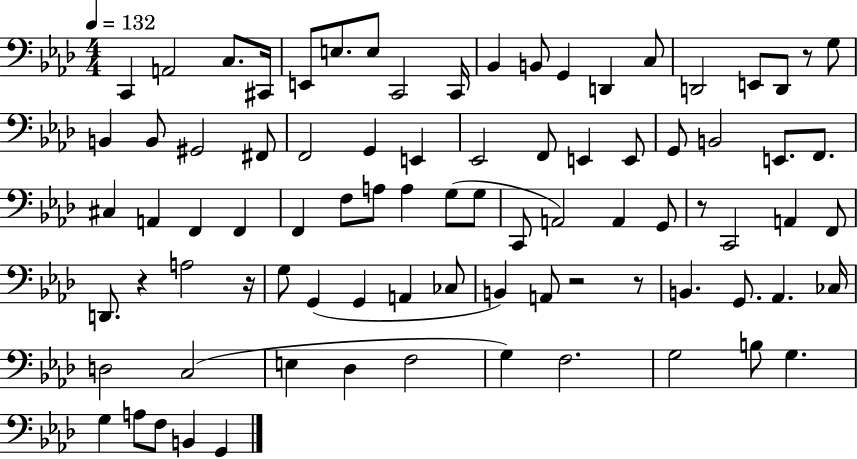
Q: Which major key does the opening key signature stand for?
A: Ab major